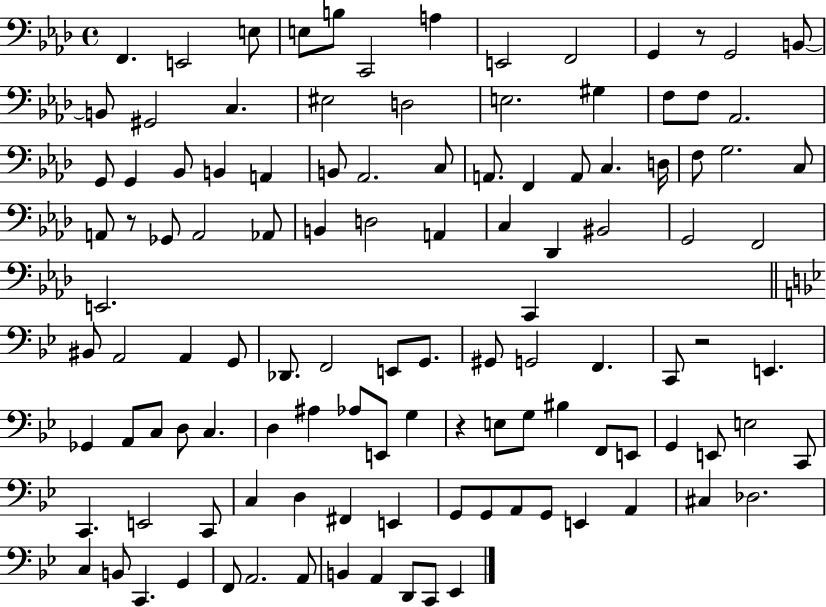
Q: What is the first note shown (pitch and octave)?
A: F2